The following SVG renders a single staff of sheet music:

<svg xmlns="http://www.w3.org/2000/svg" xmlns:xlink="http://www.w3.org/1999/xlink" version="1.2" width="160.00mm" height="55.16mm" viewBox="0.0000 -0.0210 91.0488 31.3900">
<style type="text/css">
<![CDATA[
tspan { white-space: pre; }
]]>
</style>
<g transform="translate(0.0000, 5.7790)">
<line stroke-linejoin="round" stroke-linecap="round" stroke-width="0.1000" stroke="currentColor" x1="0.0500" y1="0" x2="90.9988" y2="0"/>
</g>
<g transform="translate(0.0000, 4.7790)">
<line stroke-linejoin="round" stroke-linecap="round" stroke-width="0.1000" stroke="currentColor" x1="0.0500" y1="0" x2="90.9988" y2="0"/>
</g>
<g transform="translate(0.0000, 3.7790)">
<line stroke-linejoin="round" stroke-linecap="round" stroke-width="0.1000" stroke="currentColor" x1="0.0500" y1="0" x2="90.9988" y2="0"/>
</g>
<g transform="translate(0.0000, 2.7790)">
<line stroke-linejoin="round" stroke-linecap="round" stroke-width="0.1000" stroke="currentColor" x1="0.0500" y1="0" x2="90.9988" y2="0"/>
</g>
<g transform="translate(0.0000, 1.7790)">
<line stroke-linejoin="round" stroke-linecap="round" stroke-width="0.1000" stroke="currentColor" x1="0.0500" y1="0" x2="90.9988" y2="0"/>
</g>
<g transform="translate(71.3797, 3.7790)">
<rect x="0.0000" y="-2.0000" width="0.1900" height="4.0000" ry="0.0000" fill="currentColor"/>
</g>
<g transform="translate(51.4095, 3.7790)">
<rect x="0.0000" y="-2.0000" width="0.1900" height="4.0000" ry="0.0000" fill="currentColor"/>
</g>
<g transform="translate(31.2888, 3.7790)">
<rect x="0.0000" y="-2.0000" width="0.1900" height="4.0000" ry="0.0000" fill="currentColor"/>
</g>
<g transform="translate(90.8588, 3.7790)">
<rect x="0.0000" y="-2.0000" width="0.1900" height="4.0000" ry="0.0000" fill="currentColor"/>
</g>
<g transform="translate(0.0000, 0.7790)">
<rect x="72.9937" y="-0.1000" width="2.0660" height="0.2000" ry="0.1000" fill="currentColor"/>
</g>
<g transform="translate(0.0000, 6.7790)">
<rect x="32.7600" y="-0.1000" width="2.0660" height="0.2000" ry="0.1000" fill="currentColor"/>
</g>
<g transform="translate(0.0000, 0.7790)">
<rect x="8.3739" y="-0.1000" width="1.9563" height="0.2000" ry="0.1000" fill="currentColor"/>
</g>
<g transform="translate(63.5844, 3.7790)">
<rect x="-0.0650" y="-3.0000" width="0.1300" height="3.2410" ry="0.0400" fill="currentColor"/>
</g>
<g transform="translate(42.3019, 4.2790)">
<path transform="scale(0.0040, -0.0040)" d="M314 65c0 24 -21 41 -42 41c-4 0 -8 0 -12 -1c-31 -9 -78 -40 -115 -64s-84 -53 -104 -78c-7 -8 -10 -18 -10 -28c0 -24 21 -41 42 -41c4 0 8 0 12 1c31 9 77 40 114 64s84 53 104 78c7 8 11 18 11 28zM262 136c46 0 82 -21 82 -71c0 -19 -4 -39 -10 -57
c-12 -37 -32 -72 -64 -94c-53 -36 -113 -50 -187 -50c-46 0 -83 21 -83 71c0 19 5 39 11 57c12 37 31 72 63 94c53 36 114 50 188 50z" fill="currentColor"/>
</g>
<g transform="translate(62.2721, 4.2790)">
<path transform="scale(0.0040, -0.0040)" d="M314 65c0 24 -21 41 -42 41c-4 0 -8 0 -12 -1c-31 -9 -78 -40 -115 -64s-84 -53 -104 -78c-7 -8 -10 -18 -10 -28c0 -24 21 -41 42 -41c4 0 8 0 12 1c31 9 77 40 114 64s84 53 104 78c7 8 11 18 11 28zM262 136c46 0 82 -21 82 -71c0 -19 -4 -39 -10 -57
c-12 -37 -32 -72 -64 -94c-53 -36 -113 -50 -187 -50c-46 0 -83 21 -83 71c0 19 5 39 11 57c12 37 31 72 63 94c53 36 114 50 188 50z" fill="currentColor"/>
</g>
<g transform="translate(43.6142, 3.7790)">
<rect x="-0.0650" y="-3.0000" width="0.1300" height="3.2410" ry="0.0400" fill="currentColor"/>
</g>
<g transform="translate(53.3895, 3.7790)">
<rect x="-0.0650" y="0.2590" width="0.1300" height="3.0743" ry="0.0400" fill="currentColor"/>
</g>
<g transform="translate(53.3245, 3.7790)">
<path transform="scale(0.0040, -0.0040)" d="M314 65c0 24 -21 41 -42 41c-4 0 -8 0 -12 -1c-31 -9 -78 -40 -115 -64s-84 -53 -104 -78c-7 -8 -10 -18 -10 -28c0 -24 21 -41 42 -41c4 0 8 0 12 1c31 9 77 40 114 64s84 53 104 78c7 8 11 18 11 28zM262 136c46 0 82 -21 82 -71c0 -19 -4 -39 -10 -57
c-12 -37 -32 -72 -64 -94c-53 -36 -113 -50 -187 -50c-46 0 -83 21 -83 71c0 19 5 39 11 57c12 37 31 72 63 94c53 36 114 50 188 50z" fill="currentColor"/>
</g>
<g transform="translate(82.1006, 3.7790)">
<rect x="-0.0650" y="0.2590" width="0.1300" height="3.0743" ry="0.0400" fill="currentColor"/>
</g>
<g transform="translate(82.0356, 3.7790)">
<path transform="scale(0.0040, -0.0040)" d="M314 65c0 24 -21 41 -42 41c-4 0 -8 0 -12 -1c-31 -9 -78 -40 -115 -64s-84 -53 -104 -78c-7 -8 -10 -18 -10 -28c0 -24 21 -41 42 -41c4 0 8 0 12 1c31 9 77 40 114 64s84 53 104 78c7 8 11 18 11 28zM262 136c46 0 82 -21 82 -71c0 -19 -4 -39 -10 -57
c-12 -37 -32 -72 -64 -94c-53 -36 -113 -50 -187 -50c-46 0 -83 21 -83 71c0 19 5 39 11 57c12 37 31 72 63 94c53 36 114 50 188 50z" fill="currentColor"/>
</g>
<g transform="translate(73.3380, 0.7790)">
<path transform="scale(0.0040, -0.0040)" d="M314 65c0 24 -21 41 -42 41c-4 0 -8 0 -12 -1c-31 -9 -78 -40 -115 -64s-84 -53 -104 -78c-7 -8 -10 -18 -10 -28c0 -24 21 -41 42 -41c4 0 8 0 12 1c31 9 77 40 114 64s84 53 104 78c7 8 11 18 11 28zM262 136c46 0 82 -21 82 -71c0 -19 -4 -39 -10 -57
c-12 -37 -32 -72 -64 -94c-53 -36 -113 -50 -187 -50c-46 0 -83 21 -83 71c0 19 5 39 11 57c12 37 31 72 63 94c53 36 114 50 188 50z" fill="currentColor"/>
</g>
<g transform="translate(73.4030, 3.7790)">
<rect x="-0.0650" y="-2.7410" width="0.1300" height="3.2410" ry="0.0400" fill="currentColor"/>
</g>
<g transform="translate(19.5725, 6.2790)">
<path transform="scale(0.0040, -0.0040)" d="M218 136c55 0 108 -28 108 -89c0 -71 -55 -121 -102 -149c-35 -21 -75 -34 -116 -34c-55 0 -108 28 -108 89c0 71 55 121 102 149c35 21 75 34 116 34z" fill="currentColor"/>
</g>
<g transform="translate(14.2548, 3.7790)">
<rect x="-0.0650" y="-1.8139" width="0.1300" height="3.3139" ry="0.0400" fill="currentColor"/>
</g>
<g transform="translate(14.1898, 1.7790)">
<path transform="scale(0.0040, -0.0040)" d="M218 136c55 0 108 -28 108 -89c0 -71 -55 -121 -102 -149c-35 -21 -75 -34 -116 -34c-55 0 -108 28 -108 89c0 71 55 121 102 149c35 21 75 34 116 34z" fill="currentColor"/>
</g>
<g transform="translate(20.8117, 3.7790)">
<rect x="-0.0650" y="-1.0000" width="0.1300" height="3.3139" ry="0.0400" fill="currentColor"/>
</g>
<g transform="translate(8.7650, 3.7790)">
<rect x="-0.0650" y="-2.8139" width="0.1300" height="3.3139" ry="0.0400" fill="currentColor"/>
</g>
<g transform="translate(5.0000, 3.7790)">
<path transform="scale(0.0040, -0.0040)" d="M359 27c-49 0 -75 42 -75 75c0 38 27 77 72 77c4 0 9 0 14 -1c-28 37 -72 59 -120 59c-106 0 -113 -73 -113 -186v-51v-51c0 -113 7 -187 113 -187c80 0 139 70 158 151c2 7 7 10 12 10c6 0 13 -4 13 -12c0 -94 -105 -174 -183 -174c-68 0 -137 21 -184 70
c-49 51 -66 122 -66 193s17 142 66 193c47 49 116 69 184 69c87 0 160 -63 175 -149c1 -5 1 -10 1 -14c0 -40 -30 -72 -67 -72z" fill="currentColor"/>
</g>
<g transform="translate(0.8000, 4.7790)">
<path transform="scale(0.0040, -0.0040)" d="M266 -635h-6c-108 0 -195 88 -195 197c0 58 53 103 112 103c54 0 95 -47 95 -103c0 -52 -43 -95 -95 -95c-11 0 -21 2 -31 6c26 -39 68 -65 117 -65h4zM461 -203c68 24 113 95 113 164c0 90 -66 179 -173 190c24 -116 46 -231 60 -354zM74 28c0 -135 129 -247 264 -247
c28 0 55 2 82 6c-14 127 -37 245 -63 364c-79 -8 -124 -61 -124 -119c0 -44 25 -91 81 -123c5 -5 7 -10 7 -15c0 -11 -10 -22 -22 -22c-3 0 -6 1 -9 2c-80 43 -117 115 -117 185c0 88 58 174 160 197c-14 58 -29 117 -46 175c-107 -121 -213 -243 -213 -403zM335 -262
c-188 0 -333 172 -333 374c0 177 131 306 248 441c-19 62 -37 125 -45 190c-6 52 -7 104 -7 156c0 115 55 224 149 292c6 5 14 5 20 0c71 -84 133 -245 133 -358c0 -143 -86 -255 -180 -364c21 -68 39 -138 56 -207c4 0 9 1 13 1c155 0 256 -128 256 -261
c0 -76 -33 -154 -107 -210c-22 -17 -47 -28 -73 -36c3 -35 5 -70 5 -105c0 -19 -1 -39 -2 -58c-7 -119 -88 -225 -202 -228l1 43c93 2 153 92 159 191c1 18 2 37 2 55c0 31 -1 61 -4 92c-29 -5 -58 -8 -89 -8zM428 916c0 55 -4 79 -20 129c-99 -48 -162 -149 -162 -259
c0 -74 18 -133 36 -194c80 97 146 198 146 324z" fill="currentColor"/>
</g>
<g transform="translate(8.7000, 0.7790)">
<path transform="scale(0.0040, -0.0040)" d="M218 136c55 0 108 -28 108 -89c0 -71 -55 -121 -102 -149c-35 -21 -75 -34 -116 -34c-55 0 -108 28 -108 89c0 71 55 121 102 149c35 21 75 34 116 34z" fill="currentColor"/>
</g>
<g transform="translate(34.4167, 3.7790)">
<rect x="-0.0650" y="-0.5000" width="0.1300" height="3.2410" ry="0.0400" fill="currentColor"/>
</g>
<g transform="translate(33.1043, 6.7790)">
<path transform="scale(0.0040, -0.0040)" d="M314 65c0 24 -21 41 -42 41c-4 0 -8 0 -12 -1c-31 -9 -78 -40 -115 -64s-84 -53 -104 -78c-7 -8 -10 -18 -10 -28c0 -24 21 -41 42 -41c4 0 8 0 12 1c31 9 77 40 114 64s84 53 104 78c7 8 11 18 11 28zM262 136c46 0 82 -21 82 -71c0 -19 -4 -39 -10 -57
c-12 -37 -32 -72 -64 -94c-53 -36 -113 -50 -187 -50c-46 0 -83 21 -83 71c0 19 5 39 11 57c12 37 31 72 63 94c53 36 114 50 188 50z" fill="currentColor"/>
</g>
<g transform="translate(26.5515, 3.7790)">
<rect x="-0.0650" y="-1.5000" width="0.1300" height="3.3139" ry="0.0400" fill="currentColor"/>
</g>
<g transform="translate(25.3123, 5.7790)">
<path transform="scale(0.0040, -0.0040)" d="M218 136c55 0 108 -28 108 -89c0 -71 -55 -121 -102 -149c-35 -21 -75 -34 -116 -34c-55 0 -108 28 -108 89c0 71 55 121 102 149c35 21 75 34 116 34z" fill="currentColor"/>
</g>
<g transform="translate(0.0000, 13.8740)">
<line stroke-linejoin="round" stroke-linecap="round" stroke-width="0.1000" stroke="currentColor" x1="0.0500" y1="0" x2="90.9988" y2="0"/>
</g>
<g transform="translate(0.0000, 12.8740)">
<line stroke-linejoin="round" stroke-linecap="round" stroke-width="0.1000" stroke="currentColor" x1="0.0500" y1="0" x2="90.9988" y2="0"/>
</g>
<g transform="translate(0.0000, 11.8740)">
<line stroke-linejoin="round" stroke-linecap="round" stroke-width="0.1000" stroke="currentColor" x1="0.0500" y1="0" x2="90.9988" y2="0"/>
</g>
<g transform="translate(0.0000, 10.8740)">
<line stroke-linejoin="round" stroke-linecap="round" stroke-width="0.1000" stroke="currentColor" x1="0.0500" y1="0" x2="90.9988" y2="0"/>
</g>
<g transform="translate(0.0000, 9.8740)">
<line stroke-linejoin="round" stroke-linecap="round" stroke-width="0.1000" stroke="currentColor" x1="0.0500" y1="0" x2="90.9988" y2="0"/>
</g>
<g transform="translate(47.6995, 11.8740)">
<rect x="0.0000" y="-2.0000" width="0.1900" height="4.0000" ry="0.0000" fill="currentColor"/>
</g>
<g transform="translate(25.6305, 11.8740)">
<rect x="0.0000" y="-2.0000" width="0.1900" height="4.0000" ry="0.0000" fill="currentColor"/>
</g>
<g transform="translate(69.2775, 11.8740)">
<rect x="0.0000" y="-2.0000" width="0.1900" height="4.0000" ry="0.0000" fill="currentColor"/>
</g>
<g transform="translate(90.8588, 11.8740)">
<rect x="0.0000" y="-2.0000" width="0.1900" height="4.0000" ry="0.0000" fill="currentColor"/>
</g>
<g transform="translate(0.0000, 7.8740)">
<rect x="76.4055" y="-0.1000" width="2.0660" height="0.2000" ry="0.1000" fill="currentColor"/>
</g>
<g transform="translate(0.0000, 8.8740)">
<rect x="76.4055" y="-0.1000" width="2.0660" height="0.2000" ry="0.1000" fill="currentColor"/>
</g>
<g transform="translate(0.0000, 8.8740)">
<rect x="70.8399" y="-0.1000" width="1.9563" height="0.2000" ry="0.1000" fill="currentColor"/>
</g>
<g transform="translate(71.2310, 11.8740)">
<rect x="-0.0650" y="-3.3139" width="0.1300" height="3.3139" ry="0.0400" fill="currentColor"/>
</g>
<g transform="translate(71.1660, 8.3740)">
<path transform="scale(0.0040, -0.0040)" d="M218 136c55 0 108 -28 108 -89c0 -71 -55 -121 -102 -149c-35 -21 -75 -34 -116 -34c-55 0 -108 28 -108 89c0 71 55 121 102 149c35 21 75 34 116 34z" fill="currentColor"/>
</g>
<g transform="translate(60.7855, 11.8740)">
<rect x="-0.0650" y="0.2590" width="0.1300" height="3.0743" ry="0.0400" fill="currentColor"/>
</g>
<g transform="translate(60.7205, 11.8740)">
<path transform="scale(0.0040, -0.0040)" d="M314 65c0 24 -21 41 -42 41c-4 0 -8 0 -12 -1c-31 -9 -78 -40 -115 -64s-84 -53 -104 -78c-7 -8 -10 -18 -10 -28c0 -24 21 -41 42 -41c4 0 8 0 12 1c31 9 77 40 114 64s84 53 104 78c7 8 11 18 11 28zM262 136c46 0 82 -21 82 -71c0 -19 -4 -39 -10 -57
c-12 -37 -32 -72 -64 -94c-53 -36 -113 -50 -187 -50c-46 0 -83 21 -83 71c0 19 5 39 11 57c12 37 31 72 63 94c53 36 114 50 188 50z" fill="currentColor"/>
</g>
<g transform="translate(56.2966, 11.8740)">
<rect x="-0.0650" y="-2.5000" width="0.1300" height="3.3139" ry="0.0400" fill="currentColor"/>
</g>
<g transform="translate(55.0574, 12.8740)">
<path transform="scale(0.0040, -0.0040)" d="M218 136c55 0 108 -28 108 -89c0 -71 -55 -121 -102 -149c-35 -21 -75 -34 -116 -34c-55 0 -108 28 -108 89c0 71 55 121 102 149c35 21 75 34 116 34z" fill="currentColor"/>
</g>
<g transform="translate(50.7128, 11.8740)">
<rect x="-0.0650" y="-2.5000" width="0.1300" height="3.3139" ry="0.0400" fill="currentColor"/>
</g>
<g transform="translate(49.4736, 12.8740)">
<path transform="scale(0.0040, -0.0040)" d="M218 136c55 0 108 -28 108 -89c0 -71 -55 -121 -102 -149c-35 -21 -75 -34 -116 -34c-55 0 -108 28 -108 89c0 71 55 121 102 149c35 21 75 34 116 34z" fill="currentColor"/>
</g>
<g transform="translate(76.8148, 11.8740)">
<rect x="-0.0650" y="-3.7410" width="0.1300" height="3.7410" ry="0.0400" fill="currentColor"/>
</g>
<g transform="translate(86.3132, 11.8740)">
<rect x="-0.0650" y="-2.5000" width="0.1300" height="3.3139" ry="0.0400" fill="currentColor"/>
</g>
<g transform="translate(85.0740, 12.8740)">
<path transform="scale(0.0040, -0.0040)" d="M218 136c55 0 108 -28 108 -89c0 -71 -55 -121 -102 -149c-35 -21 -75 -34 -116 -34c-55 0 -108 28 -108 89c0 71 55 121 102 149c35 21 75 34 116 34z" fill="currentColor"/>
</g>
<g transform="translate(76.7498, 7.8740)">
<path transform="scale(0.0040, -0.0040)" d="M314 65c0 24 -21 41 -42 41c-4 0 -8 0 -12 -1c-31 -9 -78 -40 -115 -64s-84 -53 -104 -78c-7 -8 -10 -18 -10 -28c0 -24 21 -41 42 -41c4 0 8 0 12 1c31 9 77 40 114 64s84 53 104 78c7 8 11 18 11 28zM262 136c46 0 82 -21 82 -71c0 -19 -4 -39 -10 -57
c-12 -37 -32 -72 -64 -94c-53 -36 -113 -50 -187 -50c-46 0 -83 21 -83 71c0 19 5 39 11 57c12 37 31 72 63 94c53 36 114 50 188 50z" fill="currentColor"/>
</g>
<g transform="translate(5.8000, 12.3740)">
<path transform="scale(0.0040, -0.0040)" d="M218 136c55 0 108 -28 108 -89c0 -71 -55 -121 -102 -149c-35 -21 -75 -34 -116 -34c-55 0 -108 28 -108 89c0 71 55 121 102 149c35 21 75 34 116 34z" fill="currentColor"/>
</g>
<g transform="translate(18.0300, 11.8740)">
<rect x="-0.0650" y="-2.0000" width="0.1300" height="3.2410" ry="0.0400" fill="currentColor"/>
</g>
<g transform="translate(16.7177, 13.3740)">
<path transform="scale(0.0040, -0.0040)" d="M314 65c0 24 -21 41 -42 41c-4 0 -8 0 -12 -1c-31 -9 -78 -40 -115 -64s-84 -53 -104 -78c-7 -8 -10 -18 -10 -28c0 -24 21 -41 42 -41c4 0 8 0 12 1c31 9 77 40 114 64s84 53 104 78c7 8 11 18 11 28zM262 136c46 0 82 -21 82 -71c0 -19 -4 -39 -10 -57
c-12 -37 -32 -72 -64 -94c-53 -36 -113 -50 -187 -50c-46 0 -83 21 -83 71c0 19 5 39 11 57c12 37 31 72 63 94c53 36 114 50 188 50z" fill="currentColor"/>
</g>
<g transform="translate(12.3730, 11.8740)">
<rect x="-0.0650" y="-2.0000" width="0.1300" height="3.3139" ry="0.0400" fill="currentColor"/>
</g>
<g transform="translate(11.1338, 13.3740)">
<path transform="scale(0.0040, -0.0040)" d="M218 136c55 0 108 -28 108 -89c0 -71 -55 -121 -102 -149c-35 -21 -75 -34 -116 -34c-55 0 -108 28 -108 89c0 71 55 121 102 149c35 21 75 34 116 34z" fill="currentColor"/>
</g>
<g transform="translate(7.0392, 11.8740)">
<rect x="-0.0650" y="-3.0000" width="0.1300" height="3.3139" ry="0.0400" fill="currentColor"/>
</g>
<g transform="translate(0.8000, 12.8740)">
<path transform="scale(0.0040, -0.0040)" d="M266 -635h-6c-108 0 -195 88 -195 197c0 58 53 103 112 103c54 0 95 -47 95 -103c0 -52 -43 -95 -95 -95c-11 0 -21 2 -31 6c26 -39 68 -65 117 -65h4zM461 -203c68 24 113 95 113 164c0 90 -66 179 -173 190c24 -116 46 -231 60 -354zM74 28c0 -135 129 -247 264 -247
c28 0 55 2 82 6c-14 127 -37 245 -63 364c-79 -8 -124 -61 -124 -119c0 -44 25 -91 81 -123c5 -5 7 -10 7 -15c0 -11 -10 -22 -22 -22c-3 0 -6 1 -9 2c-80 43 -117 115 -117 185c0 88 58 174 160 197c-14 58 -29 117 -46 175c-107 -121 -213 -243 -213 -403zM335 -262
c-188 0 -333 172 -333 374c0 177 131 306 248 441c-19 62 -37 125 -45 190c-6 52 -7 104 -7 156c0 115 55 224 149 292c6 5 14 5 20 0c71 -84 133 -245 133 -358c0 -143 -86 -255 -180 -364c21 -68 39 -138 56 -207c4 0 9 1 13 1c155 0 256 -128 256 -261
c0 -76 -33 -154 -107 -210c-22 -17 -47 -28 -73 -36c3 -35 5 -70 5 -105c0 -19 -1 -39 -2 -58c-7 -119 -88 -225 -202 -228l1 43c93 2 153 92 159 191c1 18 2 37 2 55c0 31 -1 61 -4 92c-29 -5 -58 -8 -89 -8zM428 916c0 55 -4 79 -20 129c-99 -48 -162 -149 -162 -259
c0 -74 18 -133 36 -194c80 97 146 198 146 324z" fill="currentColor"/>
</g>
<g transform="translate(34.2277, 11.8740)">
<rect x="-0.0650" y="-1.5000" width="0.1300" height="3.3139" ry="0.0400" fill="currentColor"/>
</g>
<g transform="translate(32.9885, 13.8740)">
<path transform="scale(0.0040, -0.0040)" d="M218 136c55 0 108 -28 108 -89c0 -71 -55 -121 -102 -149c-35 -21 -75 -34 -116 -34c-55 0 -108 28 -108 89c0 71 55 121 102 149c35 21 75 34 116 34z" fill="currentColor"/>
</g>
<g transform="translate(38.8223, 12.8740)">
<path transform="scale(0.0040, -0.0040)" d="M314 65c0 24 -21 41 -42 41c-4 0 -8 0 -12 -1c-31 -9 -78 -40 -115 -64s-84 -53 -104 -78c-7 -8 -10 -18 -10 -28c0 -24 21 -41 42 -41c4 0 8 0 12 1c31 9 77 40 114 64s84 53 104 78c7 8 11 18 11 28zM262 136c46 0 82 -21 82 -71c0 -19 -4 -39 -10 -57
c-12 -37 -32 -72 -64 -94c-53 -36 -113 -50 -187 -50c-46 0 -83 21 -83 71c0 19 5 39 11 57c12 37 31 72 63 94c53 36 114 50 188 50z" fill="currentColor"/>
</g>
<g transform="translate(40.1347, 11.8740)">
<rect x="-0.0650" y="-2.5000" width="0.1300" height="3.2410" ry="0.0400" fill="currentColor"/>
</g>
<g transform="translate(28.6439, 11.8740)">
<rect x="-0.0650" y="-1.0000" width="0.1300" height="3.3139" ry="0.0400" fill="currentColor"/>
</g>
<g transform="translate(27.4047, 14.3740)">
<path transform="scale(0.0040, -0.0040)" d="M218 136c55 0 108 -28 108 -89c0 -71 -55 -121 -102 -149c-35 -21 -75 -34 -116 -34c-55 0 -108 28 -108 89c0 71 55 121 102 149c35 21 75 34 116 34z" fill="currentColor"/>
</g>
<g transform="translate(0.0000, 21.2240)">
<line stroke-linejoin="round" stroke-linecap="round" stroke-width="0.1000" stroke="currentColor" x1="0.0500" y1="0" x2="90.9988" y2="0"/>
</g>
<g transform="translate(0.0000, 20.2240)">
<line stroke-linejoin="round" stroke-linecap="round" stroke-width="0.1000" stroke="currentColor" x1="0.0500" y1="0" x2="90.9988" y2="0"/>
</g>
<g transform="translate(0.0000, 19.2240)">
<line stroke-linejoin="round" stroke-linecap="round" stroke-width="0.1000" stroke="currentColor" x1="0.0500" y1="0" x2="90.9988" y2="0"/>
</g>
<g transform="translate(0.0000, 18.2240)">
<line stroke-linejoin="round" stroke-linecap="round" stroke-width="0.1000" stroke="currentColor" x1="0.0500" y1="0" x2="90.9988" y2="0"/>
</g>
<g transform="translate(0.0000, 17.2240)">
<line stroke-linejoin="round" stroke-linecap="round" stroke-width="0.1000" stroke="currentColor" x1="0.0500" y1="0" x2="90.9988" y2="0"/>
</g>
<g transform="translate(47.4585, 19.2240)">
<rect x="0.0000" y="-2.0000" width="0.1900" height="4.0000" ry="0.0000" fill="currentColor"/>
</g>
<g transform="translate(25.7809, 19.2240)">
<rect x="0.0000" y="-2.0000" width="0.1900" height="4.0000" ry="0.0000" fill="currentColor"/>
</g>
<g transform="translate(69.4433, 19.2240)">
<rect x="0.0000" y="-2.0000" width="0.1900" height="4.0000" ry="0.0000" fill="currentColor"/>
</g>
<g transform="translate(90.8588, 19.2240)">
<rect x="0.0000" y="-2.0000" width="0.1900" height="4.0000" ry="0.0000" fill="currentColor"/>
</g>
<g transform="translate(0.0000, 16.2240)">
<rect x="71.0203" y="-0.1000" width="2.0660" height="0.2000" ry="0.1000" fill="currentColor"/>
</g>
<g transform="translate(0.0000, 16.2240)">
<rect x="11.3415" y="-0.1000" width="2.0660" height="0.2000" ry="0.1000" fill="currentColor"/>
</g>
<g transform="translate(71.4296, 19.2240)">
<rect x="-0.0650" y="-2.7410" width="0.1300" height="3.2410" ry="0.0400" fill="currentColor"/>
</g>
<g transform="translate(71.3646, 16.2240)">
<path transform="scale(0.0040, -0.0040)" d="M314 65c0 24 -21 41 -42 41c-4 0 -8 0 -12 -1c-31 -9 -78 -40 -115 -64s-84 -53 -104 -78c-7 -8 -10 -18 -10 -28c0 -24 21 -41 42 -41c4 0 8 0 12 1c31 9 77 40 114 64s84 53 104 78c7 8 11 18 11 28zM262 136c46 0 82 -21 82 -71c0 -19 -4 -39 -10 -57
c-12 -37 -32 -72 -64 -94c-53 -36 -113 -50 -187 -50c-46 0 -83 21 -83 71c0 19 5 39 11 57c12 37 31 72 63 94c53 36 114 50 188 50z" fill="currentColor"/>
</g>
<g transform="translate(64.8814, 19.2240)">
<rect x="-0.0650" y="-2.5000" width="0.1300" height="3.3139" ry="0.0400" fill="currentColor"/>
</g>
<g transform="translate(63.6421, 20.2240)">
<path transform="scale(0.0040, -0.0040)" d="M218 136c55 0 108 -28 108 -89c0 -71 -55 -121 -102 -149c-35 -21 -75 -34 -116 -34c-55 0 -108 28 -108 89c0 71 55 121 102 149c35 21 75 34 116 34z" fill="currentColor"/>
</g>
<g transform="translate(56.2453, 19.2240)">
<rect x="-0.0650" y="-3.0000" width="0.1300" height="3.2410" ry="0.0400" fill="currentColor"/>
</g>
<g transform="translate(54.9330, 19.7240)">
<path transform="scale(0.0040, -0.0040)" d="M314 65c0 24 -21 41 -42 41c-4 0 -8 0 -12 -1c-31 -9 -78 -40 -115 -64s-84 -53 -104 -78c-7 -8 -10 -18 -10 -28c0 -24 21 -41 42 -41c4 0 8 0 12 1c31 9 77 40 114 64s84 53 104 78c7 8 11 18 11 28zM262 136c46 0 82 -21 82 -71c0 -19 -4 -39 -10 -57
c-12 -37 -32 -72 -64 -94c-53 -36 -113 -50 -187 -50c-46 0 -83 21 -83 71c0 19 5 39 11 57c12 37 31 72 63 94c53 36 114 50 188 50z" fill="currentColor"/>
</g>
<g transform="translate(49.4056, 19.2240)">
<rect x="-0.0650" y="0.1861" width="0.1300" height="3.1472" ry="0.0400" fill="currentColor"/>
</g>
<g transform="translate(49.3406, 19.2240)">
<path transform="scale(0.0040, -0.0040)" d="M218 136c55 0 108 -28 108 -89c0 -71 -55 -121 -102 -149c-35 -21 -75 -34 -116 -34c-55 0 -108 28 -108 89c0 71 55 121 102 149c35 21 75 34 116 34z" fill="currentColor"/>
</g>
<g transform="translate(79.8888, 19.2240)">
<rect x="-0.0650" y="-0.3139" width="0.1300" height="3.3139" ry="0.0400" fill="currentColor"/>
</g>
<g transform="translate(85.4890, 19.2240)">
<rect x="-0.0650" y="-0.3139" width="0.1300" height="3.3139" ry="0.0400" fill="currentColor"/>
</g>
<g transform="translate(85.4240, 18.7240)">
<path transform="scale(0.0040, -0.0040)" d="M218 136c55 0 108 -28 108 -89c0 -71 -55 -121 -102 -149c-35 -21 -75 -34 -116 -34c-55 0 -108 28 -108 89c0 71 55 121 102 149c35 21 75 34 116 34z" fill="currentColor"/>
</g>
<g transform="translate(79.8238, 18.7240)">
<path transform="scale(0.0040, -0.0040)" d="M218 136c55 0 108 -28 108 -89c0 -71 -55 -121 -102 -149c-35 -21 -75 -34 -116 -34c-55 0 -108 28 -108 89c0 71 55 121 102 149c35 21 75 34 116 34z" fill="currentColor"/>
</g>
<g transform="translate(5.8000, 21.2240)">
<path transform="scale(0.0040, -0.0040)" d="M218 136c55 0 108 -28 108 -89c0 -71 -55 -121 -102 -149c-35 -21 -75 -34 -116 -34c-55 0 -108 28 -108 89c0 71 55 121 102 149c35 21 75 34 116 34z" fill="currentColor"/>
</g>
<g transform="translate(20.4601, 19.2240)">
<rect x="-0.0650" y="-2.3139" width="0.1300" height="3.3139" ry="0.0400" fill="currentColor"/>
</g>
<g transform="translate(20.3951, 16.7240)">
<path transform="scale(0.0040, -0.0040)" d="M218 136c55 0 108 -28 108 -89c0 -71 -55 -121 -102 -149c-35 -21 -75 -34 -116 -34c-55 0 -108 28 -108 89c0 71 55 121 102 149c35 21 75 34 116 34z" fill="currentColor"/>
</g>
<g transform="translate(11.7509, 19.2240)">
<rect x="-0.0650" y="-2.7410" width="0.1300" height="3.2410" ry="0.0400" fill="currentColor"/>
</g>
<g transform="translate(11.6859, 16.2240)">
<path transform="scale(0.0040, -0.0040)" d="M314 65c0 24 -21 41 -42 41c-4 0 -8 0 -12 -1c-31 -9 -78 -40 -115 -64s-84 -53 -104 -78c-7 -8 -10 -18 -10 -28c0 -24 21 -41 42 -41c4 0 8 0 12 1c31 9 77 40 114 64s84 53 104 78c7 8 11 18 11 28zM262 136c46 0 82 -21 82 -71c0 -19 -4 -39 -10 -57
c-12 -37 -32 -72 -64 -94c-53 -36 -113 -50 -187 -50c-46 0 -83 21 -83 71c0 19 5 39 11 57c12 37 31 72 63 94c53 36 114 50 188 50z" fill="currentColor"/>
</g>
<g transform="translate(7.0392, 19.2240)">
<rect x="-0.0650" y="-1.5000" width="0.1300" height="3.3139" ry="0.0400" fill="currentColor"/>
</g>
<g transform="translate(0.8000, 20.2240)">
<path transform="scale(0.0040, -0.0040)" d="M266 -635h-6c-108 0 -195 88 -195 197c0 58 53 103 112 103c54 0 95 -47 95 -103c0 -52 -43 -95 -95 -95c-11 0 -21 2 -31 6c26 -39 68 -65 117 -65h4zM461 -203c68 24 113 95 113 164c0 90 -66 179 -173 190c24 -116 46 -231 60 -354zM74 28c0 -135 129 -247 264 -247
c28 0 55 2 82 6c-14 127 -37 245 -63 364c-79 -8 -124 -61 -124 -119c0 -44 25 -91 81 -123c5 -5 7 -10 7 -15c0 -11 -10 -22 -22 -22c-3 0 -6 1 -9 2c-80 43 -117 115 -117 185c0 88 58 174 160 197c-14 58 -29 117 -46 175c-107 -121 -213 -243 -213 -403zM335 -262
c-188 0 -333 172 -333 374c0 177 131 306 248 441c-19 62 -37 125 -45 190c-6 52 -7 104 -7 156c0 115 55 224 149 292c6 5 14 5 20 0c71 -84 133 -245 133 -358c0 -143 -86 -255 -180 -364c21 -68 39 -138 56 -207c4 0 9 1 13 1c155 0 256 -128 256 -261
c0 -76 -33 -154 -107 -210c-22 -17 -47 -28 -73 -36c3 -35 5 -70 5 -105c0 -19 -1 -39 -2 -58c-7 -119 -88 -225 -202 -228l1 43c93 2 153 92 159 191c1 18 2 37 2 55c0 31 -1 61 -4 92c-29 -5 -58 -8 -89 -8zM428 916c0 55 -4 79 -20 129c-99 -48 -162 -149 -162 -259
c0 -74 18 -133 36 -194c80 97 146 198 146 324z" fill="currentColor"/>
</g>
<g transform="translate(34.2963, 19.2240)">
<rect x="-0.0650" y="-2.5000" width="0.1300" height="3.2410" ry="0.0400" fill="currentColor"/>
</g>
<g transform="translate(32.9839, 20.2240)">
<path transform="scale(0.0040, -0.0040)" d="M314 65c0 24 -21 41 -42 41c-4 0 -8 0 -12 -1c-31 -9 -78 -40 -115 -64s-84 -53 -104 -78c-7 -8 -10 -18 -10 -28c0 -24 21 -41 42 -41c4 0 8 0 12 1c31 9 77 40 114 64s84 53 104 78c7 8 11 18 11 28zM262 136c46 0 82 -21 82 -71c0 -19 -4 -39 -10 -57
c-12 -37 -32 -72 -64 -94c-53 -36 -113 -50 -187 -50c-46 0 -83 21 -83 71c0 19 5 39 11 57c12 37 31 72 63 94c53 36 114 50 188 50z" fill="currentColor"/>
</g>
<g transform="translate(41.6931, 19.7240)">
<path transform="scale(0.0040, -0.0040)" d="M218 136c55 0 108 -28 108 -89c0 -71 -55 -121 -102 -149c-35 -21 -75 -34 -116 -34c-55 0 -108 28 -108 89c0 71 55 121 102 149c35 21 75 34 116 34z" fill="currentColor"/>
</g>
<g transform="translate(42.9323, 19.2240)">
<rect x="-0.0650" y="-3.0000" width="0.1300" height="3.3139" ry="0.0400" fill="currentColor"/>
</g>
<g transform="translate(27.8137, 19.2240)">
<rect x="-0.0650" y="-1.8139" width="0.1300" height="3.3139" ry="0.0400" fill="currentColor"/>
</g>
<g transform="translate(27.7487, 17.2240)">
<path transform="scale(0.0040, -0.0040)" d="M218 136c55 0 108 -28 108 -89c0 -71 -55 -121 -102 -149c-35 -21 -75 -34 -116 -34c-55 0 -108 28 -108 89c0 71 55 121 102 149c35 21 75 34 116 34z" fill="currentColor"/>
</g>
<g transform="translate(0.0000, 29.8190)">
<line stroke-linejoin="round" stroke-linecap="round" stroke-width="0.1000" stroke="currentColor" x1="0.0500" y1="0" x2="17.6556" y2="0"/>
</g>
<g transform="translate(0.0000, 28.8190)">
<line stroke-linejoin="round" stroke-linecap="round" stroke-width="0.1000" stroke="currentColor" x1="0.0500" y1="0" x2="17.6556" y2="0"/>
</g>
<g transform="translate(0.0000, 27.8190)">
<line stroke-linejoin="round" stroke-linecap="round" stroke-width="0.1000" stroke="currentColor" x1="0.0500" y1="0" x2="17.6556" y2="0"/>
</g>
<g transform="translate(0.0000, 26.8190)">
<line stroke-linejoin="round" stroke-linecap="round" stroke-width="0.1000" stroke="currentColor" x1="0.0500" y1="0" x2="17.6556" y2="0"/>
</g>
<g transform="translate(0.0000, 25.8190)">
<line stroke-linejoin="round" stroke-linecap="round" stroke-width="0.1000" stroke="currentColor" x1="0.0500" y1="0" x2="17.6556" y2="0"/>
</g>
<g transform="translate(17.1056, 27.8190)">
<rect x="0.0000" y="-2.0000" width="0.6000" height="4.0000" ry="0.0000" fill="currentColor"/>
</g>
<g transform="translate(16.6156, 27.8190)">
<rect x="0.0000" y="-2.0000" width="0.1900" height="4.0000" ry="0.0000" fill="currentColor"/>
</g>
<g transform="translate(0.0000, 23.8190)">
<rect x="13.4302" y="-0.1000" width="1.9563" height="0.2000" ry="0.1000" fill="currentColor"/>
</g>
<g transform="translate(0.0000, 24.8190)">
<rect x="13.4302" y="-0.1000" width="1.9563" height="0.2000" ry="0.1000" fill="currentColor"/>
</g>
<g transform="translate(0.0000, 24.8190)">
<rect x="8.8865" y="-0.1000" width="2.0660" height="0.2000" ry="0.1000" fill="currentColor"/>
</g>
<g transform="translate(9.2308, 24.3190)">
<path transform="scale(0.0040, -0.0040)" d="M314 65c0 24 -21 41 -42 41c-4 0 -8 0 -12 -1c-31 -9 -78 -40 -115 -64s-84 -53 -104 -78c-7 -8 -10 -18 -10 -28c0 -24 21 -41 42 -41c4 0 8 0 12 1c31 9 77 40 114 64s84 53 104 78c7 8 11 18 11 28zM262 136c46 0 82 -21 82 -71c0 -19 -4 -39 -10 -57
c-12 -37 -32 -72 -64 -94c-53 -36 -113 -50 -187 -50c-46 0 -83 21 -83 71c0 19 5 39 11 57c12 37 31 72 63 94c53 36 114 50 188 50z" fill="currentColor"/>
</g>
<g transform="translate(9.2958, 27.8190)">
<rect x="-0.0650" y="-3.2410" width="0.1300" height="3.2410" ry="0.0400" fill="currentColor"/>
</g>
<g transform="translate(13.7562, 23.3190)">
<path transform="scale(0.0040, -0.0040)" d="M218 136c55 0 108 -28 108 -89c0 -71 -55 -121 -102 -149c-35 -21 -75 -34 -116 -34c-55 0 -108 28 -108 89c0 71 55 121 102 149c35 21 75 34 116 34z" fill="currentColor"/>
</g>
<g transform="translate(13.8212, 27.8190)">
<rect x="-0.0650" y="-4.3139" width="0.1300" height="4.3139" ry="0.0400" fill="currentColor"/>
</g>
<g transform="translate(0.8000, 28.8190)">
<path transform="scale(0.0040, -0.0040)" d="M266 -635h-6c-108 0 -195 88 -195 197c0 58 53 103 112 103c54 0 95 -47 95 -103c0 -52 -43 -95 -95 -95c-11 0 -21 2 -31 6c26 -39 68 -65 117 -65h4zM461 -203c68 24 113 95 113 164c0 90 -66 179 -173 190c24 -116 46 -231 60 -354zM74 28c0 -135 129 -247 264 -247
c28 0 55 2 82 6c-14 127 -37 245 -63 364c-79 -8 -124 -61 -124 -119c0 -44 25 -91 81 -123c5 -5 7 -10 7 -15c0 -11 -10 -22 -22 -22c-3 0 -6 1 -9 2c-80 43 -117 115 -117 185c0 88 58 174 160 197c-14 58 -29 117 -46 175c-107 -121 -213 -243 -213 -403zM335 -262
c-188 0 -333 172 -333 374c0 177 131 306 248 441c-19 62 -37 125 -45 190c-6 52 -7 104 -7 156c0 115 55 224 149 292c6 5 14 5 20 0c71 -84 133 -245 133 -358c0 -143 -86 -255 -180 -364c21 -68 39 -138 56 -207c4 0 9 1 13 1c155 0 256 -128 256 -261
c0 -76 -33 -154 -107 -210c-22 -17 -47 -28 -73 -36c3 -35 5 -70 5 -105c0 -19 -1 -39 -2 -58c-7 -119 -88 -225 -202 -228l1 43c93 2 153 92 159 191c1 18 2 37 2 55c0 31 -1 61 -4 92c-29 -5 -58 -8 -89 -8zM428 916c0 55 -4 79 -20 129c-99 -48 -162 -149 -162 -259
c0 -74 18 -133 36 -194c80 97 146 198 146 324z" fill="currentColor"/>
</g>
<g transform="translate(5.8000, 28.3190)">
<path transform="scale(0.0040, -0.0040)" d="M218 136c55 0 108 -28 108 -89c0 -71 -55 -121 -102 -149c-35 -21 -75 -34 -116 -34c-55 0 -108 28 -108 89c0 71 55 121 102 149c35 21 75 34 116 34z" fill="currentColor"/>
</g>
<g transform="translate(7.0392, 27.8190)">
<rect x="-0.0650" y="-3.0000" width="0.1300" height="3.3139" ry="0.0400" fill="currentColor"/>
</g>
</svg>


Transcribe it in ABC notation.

X:1
T:
M:C
L:1/8
K:C
a2 f2 D2 E2 | C4 A4 | B4 A4 | a4 B4 |
A2 F2 F4 | D2 E2 G4 | G2 G2 B4 | b2 c'4 G2 |
E2 a4 g2 | f2 G4 A2 | B2 A4 G2 | a4 c2 c2 |
A2 b4 d'2 |]